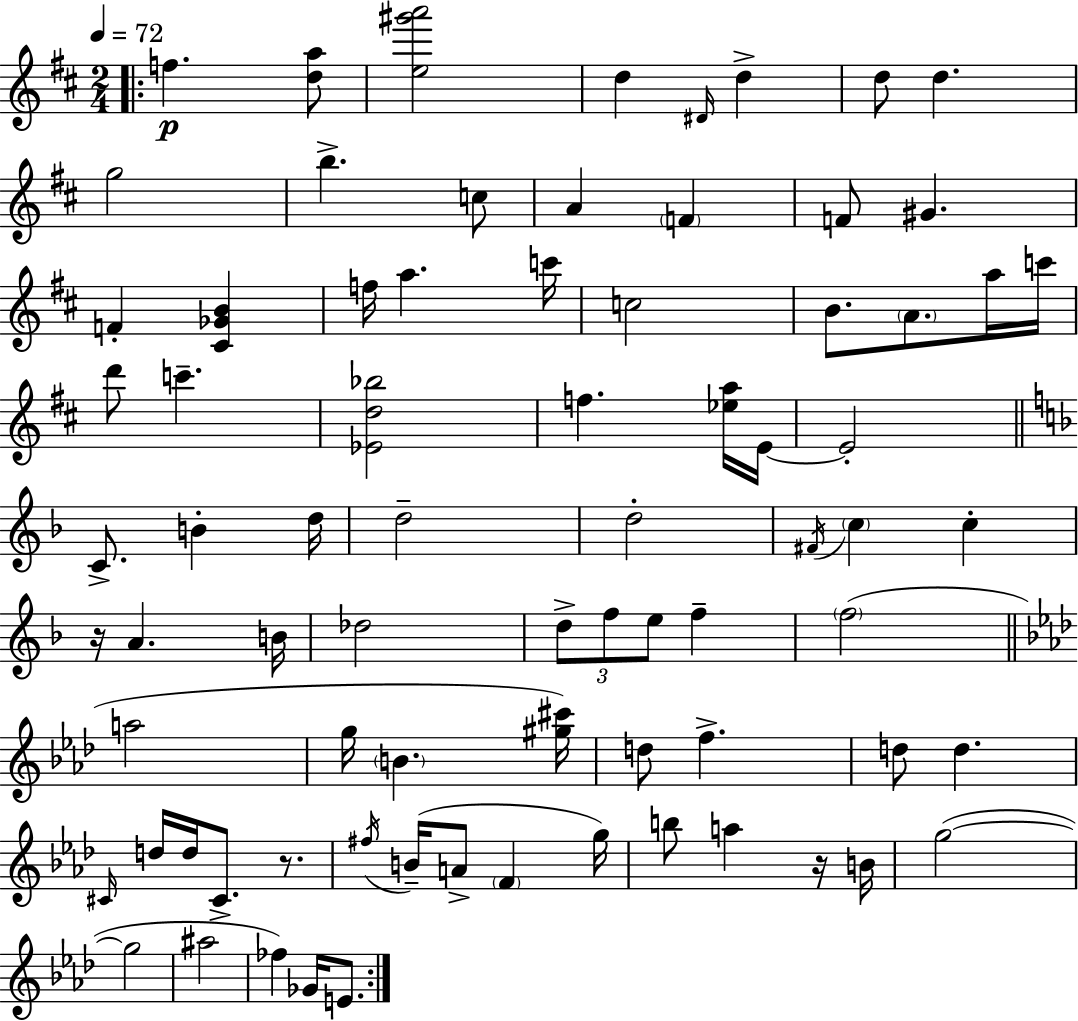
F5/q. [D5,A5]/e [E5,G#6,A6]/h D5/q {D#4/s} D5/q D5/e D5/q. G5/h B5/q. C5/e A4/q F4/q F4/e G#4/q. F4/q [C#4,Gb4,B4]/q F5/s A5/q. C6/s C5/h B4/e. A4/e. A5/s C6/s D6/e C6/q. [Eb4,D5,Bb5]/h F5/q. [Eb5,A5]/s E4/s E4/h C4/e. B4/q D5/s D5/h D5/h {F#4/s} C5/q C5/q R/s A4/q. B4/s Db5/h 3(D5/e F5/e E5/e) F5/q F5/h A5/h G5/s B4/q. [G#5,C#6]/s D5/e F5/q. D5/e D5/q. {C#4/s} D5/s D5/s C#4/e. R/e. {F#5/s} B4/s A4/e F4/q G5/s B5/e A5/q R/s B4/s G5/h G5/h A#5/h Fb5/q Gb4/s E4/e.